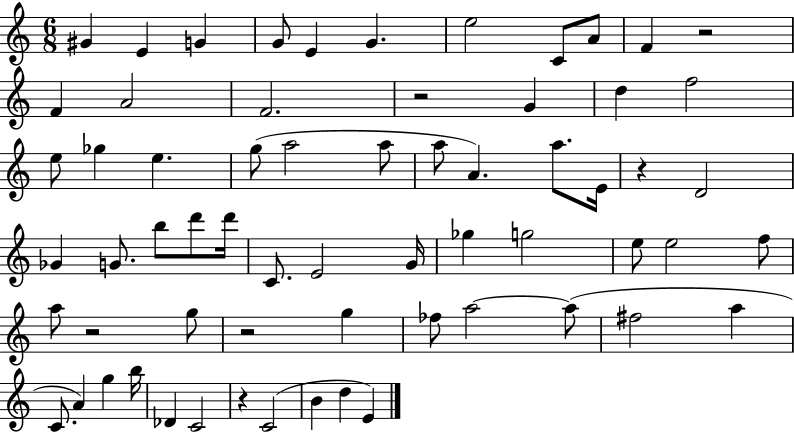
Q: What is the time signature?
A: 6/8